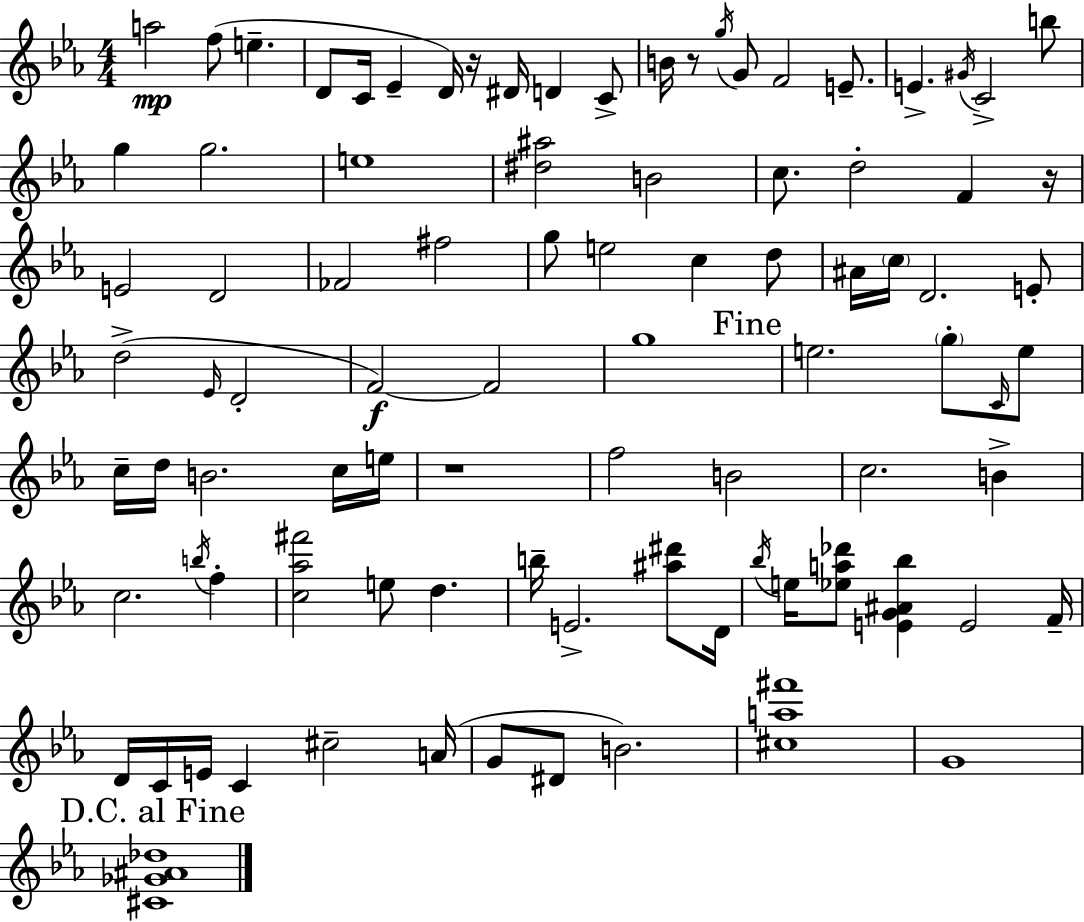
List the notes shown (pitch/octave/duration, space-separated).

A5/h F5/e E5/q. D4/e C4/s Eb4/q D4/s R/s D#4/s D4/q C4/e B4/s R/e {G5/s} G4/e F4/h E4/e. E4/q. {G#4/s} C4/h B5/e G5/q G5/h. E5/w [D#5,A#5]/h B4/h C5/e. D5/h F4/q R/s E4/h D4/h Fb4/h F#5/h G5/e E5/h C5/q D5/e A#4/s C5/s D4/h. E4/e D5/h {Eb4/s} D4/h F4/h F4/h G5/w E5/h. G5/e {C4/s} E5/e C5/s D5/s B4/h. C5/s E5/s R/w F5/h B4/h C5/h. B4/q C5/h. {B5/s} F5/q [C5,Ab5,F#6]/h E5/e D5/q. B5/s E4/h. [A#5,D#6]/e D4/s {Bb5/s} E5/s [Eb5,A5,Db6]/e [E4,G4,A#4,Bb5]/q E4/h F4/s D4/s C4/s E4/s C4/q C#5/h A4/s G4/e D#4/e B4/h. [C#5,A5,F#6]/w G4/w [C#4,Gb4,A#4,Db5]/w